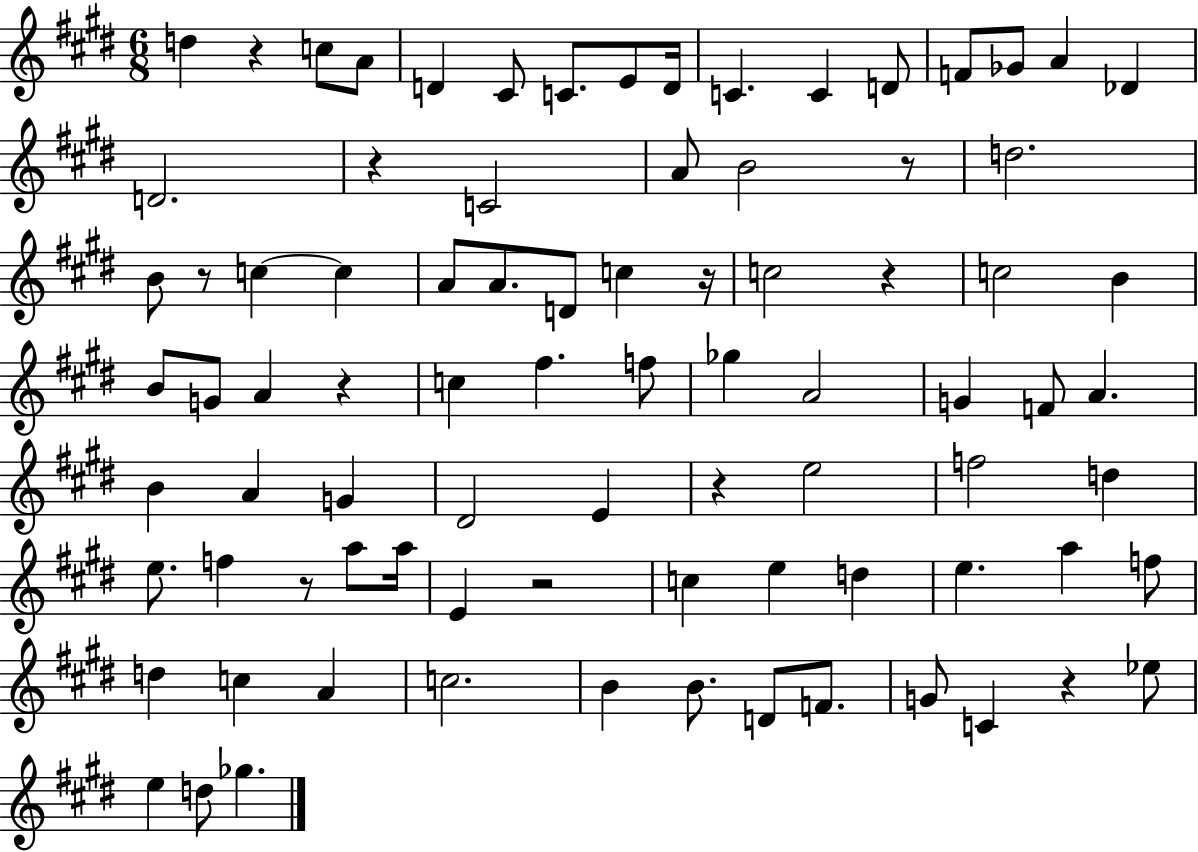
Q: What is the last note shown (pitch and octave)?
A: Gb5